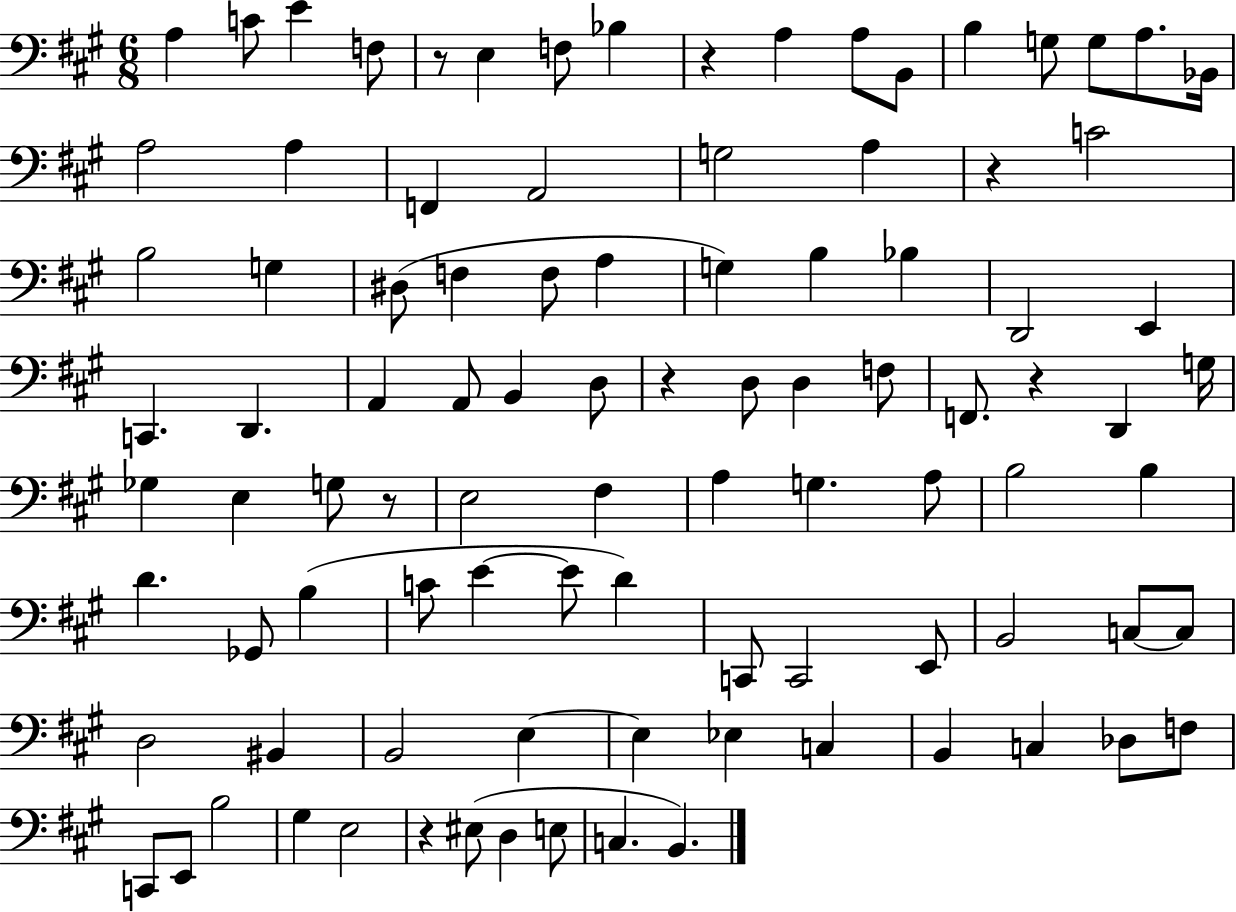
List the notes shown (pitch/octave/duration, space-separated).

A3/q C4/e E4/q F3/e R/e E3/q F3/e Bb3/q R/q A3/q A3/e B2/e B3/q G3/e G3/e A3/e. Bb2/s A3/h A3/q F2/q A2/h G3/h A3/q R/q C4/h B3/h G3/q D#3/e F3/q F3/e A3/q G3/q B3/q Bb3/q D2/h E2/q C2/q. D2/q. A2/q A2/e B2/q D3/e R/q D3/e D3/q F3/e F2/e. R/q D2/q G3/s Gb3/q E3/q G3/e R/e E3/h F#3/q A3/q G3/q. A3/e B3/h B3/q D4/q. Gb2/e B3/q C4/e E4/q E4/e D4/q C2/e C2/h E2/e B2/h C3/e C3/e D3/h B#2/q B2/h E3/q E3/q Eb3/q C3/q B2/q C3/q Db3/e F3/e C2/e E2/e B3/h G#3/q E3/h R/q E#3/e D3/q E3/e C3/q. B2/q.